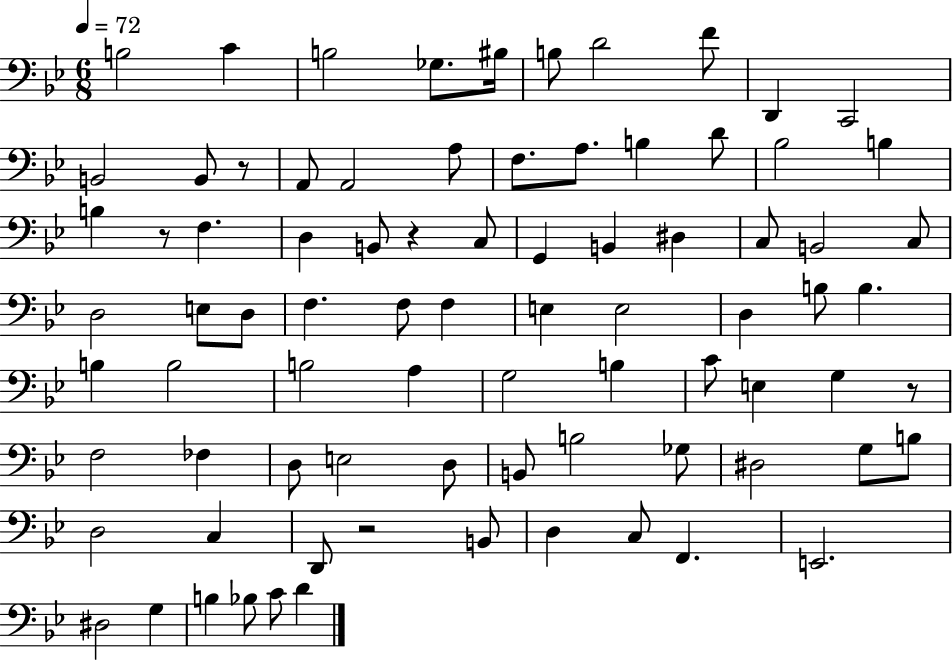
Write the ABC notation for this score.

X:1
T:
M:6/8
L:1/8
Q:1/4=72
K:Bb clef=bass
=B,4 C2 | =B,4 _G,3/2 ^B,/2 | =B, D4 F | D,,2 C,,4 |
=B,,4 =B,, z | A,, A,,4 A, | F,3/2 A,3/2 =B,2 D | B,4 =B,2 |
=B,2 z F,3 | D,2 =B,, z2 C, | G,,2 =B,,2 ^D,2 | C, =B,,4 C, |
D,4 =E, D, | F,3 F, F,2 | =E,2 =E,4 | D,2 =B, =B,3 |
=B,2 =B,4 | =B,4 A,2 | G,4 =B,2 | C =E,2 G,2 z |
F,4 _F,2 | D, =E,4 D, | =B,, =B,4 _G, | ^D,4 G, =B, |
D,4 C,2 | D,, z4 =B,, | D,2 C, F,,3 | =E,,6 |
^D,4 G,2 | =B,2 _B, C D2 |]